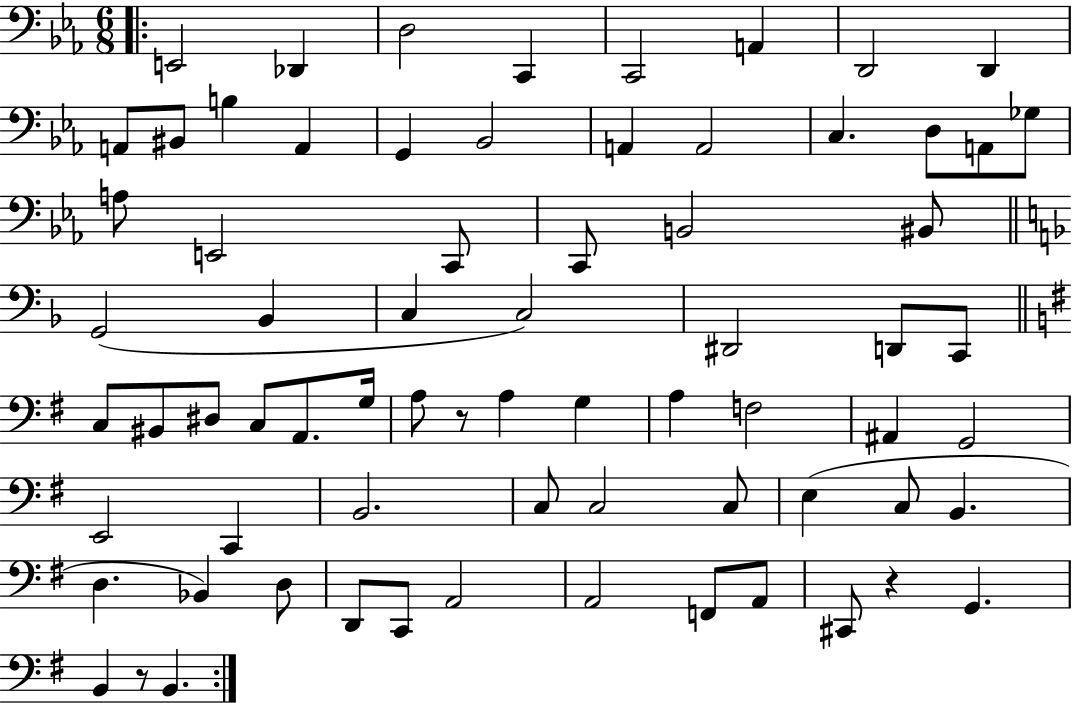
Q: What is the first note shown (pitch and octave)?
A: E2